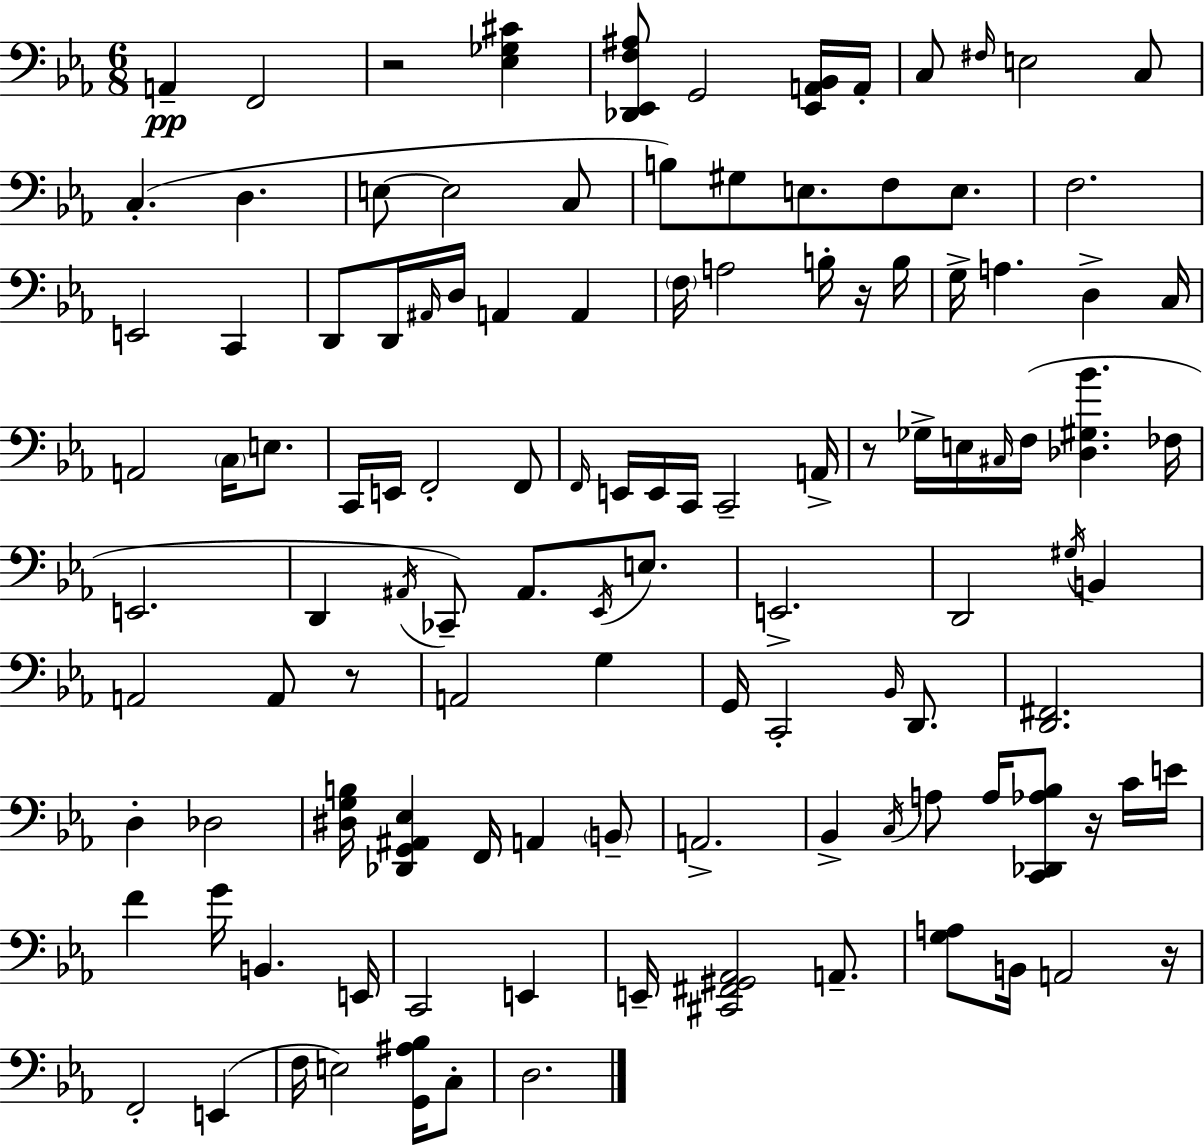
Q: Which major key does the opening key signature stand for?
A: Eb major